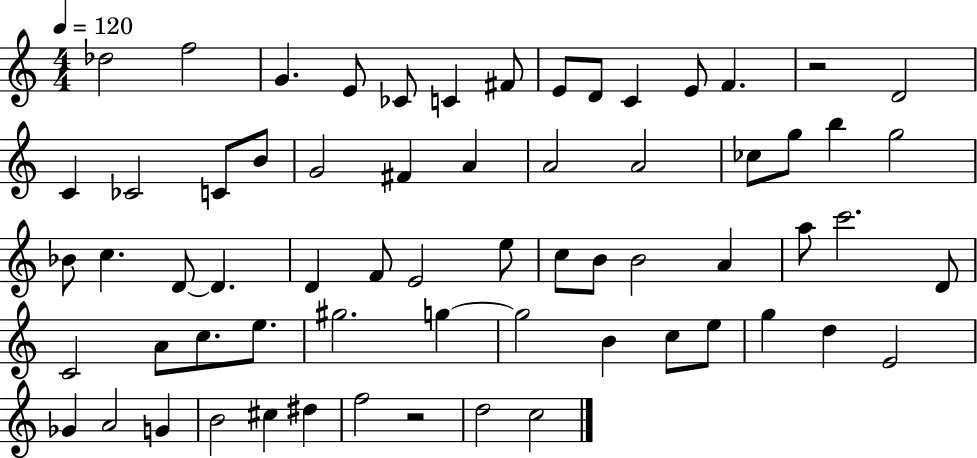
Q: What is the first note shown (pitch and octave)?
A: Db5